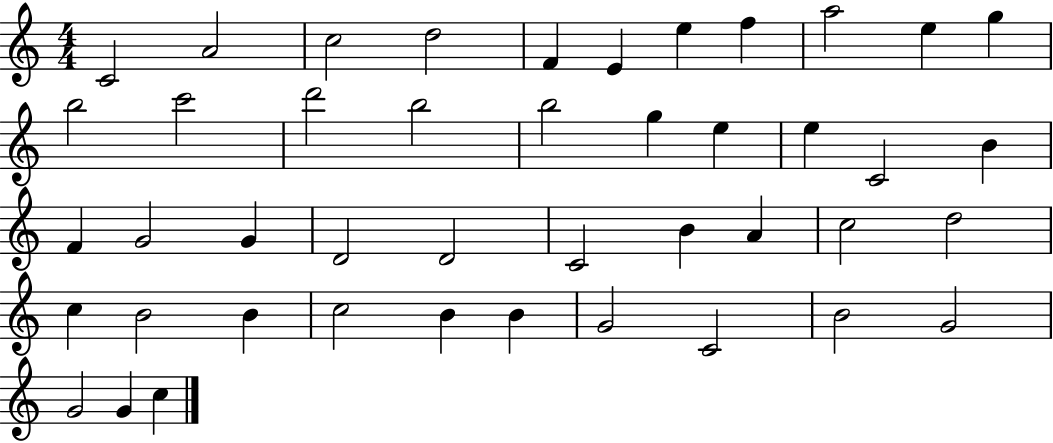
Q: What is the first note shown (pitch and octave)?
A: C4